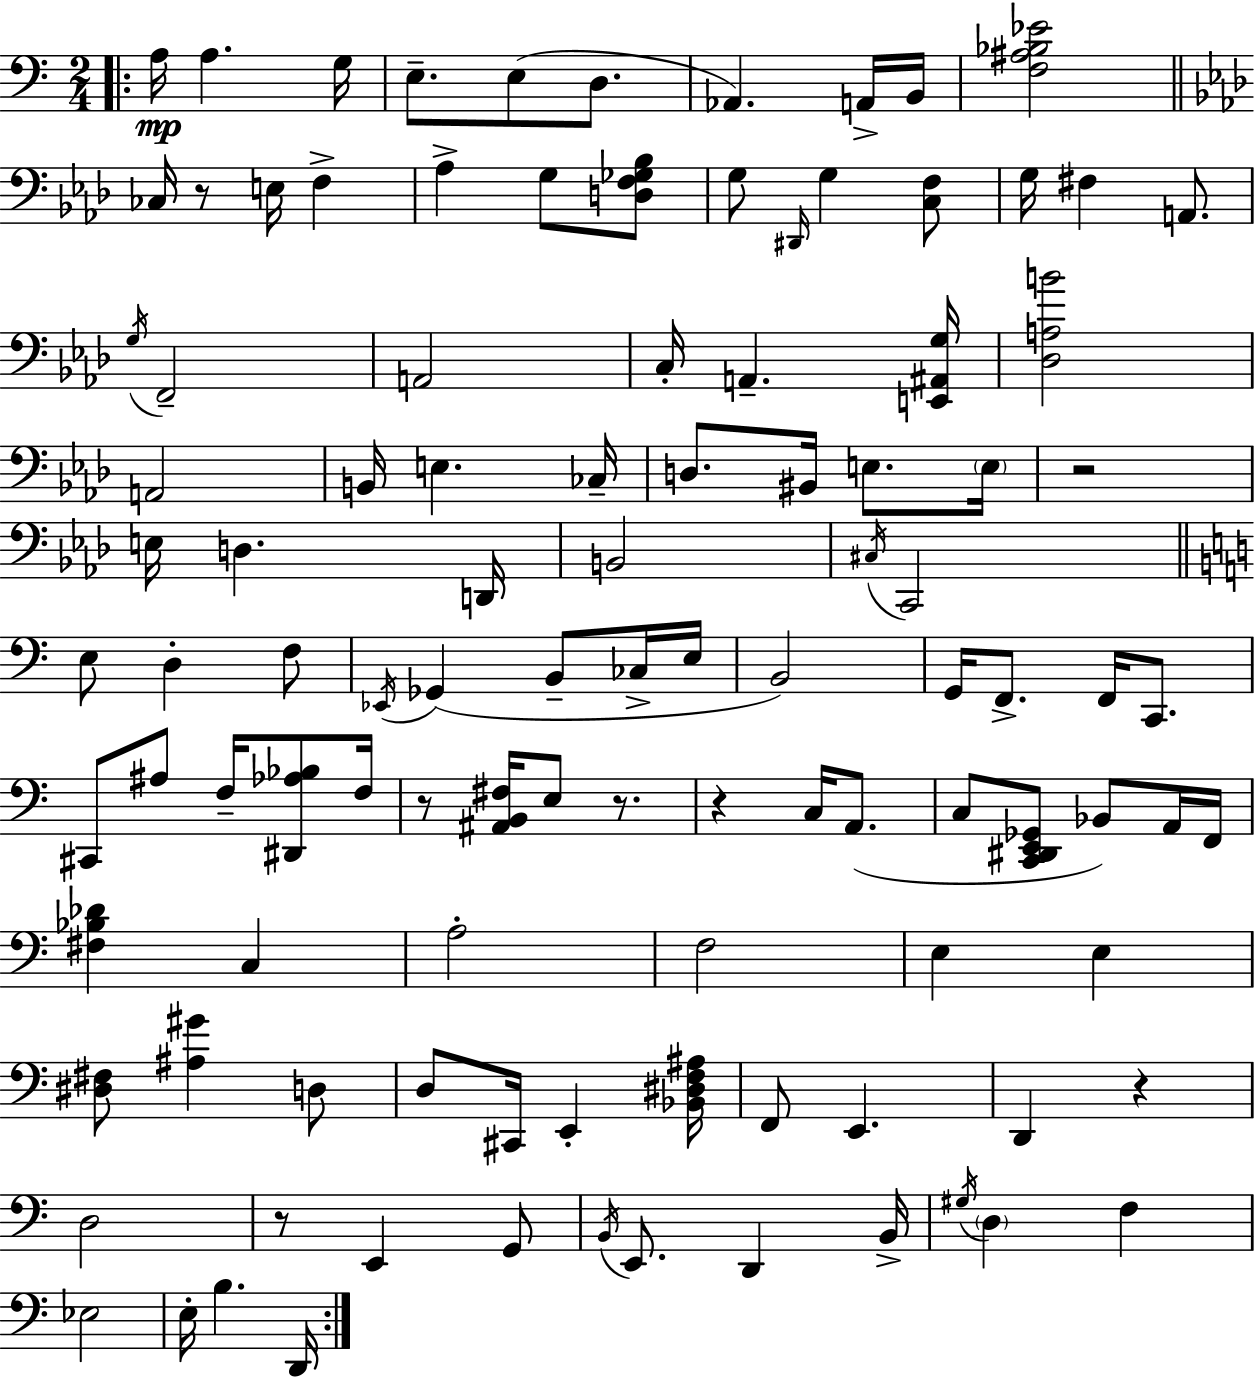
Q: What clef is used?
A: bass